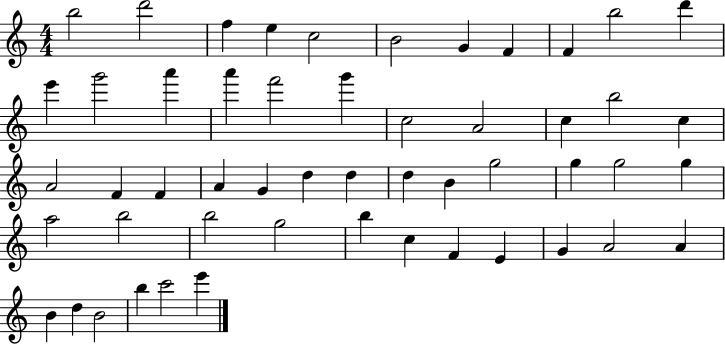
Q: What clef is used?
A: treble